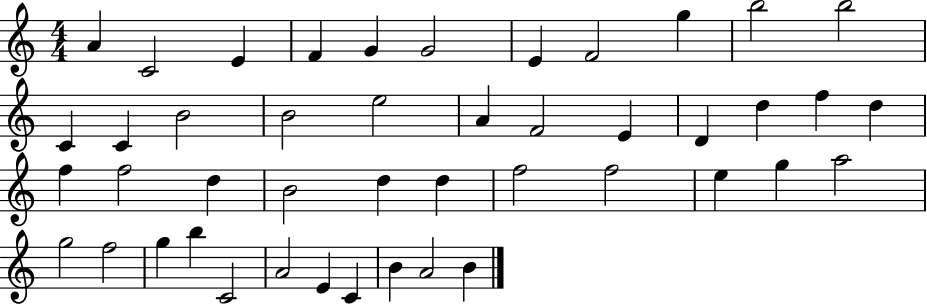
{
  \clef treble
  \numericTimeSignature
  \time 4/4
  \key c \major
  a'4 c'2 e'4 | f'4 g'4 g'2 | e'4 f'2 g''4 | b''2 b''2 | \break c'4 c'4 b'2 | b'2 e''2 | a'4 f'2 e'4 | d'4 d''4 f''4 d''4 | \break f''4 f''2 d''4 | b'2 d''4 d''4 | f''2 f''2 | e''4 g''4 a''2 | \break g''2 f''2 | g''4 b''4 c'2 | a'2 e'4 c'4 | b'4 a'2 b'4 | \break \bar "|."
}